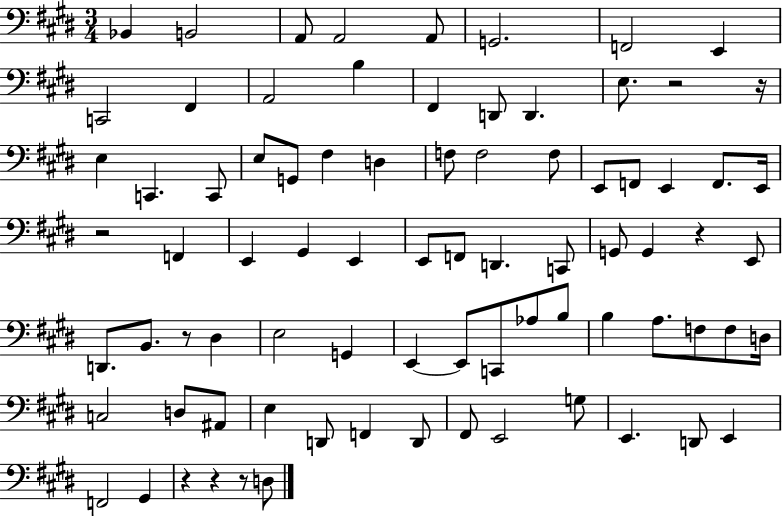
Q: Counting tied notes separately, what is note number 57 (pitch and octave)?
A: D3